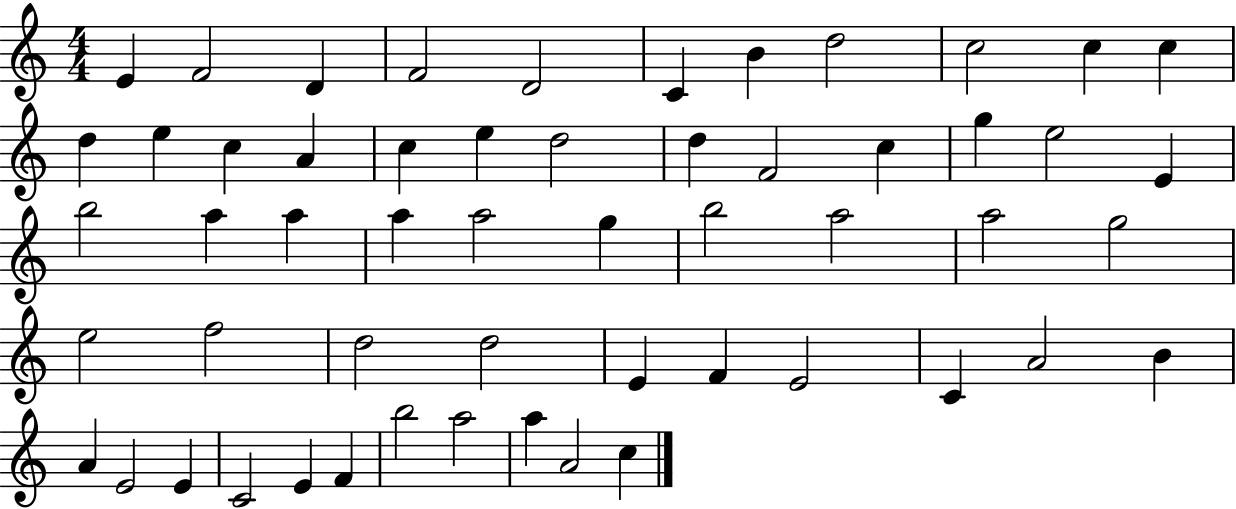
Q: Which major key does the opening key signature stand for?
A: C major